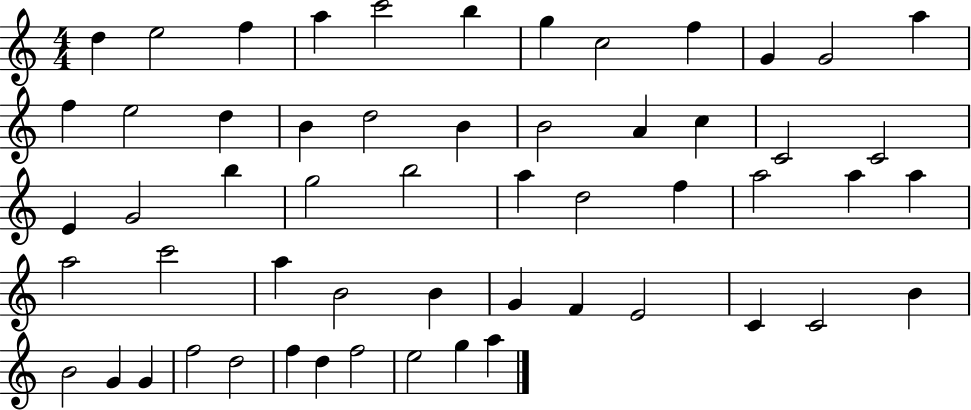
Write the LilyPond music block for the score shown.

{
  \clef treble
  \numericTimeSignature
  \time 4/4
  \key c \major
  d''4 e''2 f''4 | a''4 c'''2 b''4 | g''4 c''2 f''4 | g'4 g'2 a''4 | \break f''4 e''2 d''4 | b'4 d''2 b'4 | b'2 a'4 c''4 | c'2 c'2 | \break e'4 g'2 b''4 | g''2 b''2 | a''4 d''2 f''4 | a''2 a''4 a''4 | \break a''2 c'''2 | a''4 b'2 b'4 | g'4 f'4 e'2 | c'4 c'2 b'4 | \break b'2 g'4 g'4 | f''2 d''2 | f''4 d''4 f''2 | e''2 g''4 a''4 | \break \bar "|."
}